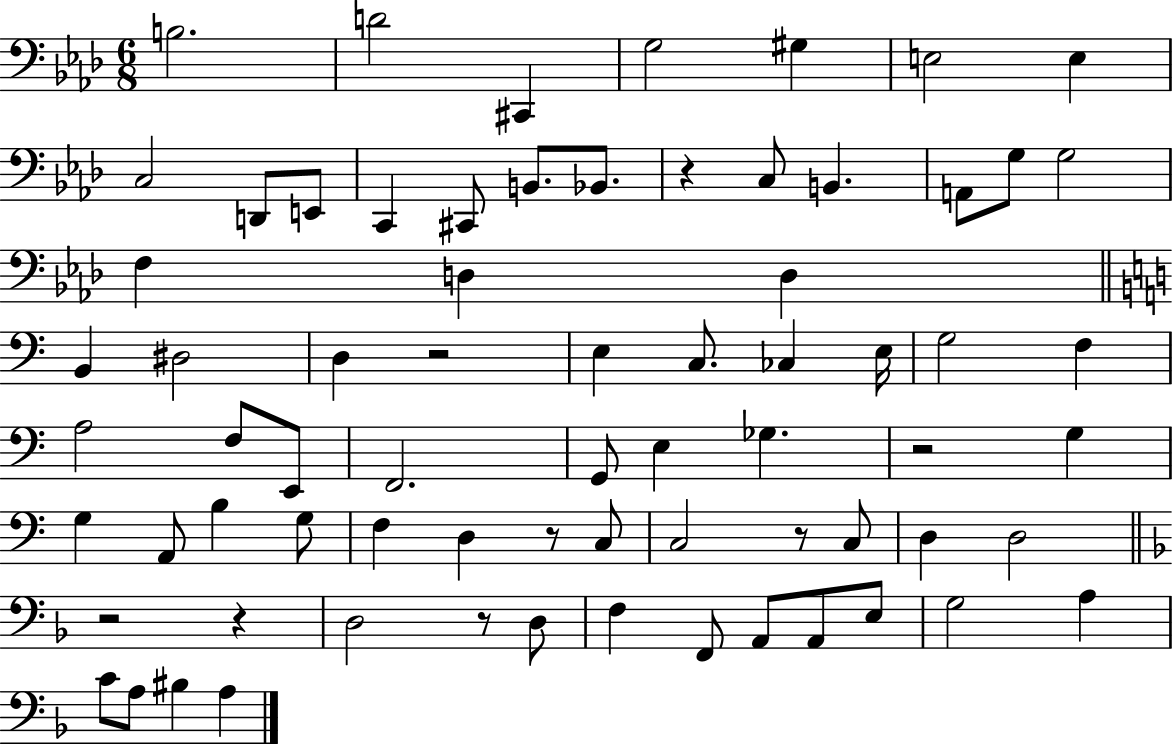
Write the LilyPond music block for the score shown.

{
  \clef bass
  \numericTimeSignature
  \time 6/8
  \key aes \major
  b2. | d'2 cis,4 | g2 gis4 | e2 e4 | \break c2 d,8 e,8 | c,4 cis,8 b,8. bes,8. | r4 c8 b,4. | a,8 g8 g2 | \break f4 d4 d4 | \bar "||" \break \key c \major b,4 dis2 | d4 r2 | e4 c8. ces4 e16 | g2 f4 | \break a2 f8 e,8 | f,2. | g,8 e4 ges4. | r2 g4 | \break g4 a,8 b4 g8 | f4 d4 r8 c8 | c2 r8 c8 | d4 d2 | \break \bar "||" \break \key f \major r2 r4 | d2 r8 d8 | f4 f,8 a,8 a,8 e8 | g2 a4 | \break c'8 a8 bis4 a4 | \bar "|."
}